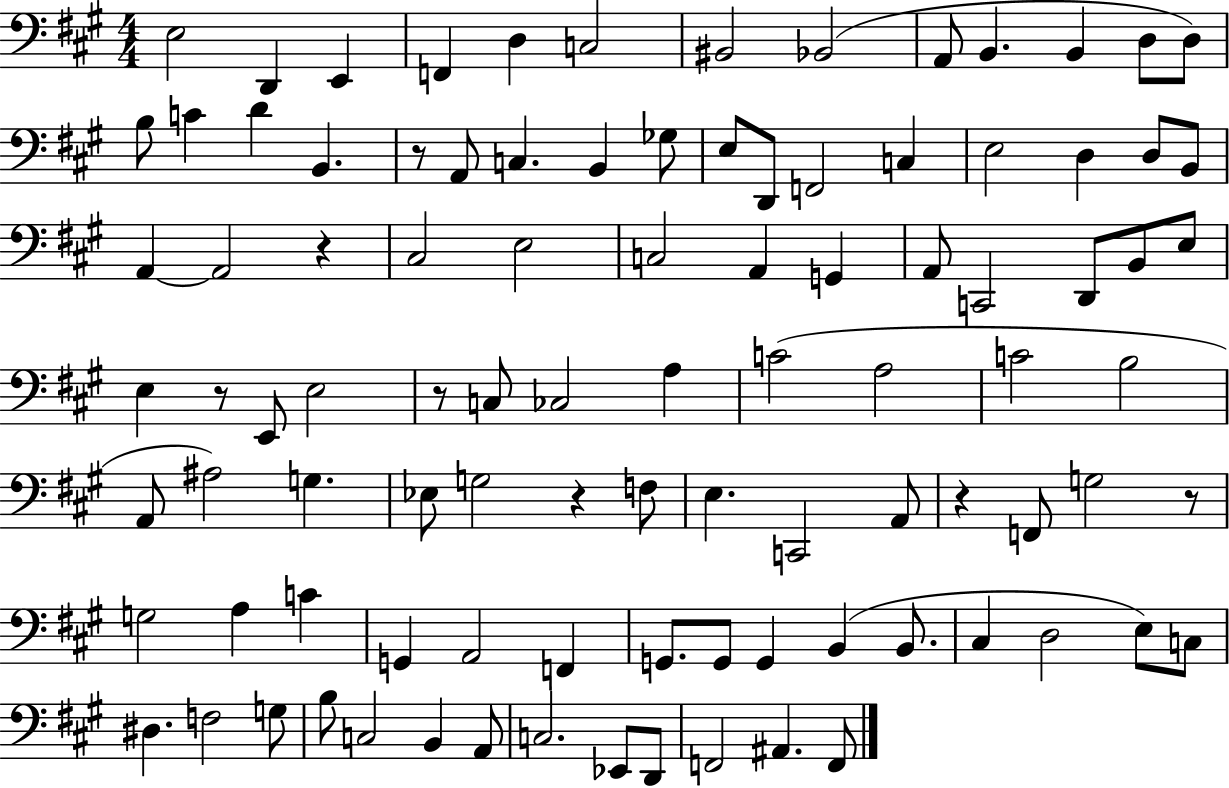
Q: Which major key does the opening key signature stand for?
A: A major